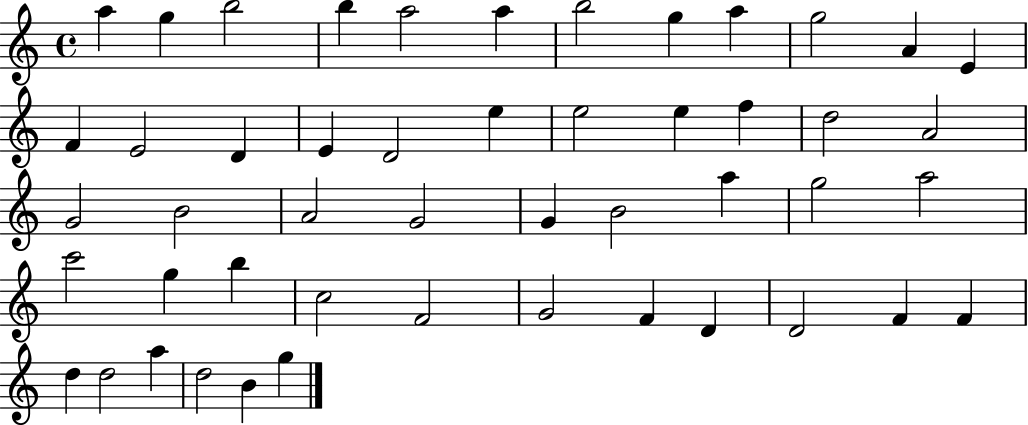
{
  \clef treble
  \time 4/4
  \defaultTimeSignature
  \key c \major
  a''4 g''4 b''2 | b''4 a''2 a''4 | b''2 g''4 a''4 | g''2 a'4 e'4 | \break f'4 e'2 d'4 | e'4 d'2 e''4 | e''2 e''4 f''4 | d''2 a'2 | \break g'2 b'2 | a'2 g'2 | g'4 b'2 a''4 | g''2 a''2 | \break c'''2 g''4 b''4 | c''2 f'2 | g'2 f'4 d'4 | d'2 f'4 f'4 | \break d''4 d''2 a''4 | d''2 b'4 g''4 | \bar "|."
}